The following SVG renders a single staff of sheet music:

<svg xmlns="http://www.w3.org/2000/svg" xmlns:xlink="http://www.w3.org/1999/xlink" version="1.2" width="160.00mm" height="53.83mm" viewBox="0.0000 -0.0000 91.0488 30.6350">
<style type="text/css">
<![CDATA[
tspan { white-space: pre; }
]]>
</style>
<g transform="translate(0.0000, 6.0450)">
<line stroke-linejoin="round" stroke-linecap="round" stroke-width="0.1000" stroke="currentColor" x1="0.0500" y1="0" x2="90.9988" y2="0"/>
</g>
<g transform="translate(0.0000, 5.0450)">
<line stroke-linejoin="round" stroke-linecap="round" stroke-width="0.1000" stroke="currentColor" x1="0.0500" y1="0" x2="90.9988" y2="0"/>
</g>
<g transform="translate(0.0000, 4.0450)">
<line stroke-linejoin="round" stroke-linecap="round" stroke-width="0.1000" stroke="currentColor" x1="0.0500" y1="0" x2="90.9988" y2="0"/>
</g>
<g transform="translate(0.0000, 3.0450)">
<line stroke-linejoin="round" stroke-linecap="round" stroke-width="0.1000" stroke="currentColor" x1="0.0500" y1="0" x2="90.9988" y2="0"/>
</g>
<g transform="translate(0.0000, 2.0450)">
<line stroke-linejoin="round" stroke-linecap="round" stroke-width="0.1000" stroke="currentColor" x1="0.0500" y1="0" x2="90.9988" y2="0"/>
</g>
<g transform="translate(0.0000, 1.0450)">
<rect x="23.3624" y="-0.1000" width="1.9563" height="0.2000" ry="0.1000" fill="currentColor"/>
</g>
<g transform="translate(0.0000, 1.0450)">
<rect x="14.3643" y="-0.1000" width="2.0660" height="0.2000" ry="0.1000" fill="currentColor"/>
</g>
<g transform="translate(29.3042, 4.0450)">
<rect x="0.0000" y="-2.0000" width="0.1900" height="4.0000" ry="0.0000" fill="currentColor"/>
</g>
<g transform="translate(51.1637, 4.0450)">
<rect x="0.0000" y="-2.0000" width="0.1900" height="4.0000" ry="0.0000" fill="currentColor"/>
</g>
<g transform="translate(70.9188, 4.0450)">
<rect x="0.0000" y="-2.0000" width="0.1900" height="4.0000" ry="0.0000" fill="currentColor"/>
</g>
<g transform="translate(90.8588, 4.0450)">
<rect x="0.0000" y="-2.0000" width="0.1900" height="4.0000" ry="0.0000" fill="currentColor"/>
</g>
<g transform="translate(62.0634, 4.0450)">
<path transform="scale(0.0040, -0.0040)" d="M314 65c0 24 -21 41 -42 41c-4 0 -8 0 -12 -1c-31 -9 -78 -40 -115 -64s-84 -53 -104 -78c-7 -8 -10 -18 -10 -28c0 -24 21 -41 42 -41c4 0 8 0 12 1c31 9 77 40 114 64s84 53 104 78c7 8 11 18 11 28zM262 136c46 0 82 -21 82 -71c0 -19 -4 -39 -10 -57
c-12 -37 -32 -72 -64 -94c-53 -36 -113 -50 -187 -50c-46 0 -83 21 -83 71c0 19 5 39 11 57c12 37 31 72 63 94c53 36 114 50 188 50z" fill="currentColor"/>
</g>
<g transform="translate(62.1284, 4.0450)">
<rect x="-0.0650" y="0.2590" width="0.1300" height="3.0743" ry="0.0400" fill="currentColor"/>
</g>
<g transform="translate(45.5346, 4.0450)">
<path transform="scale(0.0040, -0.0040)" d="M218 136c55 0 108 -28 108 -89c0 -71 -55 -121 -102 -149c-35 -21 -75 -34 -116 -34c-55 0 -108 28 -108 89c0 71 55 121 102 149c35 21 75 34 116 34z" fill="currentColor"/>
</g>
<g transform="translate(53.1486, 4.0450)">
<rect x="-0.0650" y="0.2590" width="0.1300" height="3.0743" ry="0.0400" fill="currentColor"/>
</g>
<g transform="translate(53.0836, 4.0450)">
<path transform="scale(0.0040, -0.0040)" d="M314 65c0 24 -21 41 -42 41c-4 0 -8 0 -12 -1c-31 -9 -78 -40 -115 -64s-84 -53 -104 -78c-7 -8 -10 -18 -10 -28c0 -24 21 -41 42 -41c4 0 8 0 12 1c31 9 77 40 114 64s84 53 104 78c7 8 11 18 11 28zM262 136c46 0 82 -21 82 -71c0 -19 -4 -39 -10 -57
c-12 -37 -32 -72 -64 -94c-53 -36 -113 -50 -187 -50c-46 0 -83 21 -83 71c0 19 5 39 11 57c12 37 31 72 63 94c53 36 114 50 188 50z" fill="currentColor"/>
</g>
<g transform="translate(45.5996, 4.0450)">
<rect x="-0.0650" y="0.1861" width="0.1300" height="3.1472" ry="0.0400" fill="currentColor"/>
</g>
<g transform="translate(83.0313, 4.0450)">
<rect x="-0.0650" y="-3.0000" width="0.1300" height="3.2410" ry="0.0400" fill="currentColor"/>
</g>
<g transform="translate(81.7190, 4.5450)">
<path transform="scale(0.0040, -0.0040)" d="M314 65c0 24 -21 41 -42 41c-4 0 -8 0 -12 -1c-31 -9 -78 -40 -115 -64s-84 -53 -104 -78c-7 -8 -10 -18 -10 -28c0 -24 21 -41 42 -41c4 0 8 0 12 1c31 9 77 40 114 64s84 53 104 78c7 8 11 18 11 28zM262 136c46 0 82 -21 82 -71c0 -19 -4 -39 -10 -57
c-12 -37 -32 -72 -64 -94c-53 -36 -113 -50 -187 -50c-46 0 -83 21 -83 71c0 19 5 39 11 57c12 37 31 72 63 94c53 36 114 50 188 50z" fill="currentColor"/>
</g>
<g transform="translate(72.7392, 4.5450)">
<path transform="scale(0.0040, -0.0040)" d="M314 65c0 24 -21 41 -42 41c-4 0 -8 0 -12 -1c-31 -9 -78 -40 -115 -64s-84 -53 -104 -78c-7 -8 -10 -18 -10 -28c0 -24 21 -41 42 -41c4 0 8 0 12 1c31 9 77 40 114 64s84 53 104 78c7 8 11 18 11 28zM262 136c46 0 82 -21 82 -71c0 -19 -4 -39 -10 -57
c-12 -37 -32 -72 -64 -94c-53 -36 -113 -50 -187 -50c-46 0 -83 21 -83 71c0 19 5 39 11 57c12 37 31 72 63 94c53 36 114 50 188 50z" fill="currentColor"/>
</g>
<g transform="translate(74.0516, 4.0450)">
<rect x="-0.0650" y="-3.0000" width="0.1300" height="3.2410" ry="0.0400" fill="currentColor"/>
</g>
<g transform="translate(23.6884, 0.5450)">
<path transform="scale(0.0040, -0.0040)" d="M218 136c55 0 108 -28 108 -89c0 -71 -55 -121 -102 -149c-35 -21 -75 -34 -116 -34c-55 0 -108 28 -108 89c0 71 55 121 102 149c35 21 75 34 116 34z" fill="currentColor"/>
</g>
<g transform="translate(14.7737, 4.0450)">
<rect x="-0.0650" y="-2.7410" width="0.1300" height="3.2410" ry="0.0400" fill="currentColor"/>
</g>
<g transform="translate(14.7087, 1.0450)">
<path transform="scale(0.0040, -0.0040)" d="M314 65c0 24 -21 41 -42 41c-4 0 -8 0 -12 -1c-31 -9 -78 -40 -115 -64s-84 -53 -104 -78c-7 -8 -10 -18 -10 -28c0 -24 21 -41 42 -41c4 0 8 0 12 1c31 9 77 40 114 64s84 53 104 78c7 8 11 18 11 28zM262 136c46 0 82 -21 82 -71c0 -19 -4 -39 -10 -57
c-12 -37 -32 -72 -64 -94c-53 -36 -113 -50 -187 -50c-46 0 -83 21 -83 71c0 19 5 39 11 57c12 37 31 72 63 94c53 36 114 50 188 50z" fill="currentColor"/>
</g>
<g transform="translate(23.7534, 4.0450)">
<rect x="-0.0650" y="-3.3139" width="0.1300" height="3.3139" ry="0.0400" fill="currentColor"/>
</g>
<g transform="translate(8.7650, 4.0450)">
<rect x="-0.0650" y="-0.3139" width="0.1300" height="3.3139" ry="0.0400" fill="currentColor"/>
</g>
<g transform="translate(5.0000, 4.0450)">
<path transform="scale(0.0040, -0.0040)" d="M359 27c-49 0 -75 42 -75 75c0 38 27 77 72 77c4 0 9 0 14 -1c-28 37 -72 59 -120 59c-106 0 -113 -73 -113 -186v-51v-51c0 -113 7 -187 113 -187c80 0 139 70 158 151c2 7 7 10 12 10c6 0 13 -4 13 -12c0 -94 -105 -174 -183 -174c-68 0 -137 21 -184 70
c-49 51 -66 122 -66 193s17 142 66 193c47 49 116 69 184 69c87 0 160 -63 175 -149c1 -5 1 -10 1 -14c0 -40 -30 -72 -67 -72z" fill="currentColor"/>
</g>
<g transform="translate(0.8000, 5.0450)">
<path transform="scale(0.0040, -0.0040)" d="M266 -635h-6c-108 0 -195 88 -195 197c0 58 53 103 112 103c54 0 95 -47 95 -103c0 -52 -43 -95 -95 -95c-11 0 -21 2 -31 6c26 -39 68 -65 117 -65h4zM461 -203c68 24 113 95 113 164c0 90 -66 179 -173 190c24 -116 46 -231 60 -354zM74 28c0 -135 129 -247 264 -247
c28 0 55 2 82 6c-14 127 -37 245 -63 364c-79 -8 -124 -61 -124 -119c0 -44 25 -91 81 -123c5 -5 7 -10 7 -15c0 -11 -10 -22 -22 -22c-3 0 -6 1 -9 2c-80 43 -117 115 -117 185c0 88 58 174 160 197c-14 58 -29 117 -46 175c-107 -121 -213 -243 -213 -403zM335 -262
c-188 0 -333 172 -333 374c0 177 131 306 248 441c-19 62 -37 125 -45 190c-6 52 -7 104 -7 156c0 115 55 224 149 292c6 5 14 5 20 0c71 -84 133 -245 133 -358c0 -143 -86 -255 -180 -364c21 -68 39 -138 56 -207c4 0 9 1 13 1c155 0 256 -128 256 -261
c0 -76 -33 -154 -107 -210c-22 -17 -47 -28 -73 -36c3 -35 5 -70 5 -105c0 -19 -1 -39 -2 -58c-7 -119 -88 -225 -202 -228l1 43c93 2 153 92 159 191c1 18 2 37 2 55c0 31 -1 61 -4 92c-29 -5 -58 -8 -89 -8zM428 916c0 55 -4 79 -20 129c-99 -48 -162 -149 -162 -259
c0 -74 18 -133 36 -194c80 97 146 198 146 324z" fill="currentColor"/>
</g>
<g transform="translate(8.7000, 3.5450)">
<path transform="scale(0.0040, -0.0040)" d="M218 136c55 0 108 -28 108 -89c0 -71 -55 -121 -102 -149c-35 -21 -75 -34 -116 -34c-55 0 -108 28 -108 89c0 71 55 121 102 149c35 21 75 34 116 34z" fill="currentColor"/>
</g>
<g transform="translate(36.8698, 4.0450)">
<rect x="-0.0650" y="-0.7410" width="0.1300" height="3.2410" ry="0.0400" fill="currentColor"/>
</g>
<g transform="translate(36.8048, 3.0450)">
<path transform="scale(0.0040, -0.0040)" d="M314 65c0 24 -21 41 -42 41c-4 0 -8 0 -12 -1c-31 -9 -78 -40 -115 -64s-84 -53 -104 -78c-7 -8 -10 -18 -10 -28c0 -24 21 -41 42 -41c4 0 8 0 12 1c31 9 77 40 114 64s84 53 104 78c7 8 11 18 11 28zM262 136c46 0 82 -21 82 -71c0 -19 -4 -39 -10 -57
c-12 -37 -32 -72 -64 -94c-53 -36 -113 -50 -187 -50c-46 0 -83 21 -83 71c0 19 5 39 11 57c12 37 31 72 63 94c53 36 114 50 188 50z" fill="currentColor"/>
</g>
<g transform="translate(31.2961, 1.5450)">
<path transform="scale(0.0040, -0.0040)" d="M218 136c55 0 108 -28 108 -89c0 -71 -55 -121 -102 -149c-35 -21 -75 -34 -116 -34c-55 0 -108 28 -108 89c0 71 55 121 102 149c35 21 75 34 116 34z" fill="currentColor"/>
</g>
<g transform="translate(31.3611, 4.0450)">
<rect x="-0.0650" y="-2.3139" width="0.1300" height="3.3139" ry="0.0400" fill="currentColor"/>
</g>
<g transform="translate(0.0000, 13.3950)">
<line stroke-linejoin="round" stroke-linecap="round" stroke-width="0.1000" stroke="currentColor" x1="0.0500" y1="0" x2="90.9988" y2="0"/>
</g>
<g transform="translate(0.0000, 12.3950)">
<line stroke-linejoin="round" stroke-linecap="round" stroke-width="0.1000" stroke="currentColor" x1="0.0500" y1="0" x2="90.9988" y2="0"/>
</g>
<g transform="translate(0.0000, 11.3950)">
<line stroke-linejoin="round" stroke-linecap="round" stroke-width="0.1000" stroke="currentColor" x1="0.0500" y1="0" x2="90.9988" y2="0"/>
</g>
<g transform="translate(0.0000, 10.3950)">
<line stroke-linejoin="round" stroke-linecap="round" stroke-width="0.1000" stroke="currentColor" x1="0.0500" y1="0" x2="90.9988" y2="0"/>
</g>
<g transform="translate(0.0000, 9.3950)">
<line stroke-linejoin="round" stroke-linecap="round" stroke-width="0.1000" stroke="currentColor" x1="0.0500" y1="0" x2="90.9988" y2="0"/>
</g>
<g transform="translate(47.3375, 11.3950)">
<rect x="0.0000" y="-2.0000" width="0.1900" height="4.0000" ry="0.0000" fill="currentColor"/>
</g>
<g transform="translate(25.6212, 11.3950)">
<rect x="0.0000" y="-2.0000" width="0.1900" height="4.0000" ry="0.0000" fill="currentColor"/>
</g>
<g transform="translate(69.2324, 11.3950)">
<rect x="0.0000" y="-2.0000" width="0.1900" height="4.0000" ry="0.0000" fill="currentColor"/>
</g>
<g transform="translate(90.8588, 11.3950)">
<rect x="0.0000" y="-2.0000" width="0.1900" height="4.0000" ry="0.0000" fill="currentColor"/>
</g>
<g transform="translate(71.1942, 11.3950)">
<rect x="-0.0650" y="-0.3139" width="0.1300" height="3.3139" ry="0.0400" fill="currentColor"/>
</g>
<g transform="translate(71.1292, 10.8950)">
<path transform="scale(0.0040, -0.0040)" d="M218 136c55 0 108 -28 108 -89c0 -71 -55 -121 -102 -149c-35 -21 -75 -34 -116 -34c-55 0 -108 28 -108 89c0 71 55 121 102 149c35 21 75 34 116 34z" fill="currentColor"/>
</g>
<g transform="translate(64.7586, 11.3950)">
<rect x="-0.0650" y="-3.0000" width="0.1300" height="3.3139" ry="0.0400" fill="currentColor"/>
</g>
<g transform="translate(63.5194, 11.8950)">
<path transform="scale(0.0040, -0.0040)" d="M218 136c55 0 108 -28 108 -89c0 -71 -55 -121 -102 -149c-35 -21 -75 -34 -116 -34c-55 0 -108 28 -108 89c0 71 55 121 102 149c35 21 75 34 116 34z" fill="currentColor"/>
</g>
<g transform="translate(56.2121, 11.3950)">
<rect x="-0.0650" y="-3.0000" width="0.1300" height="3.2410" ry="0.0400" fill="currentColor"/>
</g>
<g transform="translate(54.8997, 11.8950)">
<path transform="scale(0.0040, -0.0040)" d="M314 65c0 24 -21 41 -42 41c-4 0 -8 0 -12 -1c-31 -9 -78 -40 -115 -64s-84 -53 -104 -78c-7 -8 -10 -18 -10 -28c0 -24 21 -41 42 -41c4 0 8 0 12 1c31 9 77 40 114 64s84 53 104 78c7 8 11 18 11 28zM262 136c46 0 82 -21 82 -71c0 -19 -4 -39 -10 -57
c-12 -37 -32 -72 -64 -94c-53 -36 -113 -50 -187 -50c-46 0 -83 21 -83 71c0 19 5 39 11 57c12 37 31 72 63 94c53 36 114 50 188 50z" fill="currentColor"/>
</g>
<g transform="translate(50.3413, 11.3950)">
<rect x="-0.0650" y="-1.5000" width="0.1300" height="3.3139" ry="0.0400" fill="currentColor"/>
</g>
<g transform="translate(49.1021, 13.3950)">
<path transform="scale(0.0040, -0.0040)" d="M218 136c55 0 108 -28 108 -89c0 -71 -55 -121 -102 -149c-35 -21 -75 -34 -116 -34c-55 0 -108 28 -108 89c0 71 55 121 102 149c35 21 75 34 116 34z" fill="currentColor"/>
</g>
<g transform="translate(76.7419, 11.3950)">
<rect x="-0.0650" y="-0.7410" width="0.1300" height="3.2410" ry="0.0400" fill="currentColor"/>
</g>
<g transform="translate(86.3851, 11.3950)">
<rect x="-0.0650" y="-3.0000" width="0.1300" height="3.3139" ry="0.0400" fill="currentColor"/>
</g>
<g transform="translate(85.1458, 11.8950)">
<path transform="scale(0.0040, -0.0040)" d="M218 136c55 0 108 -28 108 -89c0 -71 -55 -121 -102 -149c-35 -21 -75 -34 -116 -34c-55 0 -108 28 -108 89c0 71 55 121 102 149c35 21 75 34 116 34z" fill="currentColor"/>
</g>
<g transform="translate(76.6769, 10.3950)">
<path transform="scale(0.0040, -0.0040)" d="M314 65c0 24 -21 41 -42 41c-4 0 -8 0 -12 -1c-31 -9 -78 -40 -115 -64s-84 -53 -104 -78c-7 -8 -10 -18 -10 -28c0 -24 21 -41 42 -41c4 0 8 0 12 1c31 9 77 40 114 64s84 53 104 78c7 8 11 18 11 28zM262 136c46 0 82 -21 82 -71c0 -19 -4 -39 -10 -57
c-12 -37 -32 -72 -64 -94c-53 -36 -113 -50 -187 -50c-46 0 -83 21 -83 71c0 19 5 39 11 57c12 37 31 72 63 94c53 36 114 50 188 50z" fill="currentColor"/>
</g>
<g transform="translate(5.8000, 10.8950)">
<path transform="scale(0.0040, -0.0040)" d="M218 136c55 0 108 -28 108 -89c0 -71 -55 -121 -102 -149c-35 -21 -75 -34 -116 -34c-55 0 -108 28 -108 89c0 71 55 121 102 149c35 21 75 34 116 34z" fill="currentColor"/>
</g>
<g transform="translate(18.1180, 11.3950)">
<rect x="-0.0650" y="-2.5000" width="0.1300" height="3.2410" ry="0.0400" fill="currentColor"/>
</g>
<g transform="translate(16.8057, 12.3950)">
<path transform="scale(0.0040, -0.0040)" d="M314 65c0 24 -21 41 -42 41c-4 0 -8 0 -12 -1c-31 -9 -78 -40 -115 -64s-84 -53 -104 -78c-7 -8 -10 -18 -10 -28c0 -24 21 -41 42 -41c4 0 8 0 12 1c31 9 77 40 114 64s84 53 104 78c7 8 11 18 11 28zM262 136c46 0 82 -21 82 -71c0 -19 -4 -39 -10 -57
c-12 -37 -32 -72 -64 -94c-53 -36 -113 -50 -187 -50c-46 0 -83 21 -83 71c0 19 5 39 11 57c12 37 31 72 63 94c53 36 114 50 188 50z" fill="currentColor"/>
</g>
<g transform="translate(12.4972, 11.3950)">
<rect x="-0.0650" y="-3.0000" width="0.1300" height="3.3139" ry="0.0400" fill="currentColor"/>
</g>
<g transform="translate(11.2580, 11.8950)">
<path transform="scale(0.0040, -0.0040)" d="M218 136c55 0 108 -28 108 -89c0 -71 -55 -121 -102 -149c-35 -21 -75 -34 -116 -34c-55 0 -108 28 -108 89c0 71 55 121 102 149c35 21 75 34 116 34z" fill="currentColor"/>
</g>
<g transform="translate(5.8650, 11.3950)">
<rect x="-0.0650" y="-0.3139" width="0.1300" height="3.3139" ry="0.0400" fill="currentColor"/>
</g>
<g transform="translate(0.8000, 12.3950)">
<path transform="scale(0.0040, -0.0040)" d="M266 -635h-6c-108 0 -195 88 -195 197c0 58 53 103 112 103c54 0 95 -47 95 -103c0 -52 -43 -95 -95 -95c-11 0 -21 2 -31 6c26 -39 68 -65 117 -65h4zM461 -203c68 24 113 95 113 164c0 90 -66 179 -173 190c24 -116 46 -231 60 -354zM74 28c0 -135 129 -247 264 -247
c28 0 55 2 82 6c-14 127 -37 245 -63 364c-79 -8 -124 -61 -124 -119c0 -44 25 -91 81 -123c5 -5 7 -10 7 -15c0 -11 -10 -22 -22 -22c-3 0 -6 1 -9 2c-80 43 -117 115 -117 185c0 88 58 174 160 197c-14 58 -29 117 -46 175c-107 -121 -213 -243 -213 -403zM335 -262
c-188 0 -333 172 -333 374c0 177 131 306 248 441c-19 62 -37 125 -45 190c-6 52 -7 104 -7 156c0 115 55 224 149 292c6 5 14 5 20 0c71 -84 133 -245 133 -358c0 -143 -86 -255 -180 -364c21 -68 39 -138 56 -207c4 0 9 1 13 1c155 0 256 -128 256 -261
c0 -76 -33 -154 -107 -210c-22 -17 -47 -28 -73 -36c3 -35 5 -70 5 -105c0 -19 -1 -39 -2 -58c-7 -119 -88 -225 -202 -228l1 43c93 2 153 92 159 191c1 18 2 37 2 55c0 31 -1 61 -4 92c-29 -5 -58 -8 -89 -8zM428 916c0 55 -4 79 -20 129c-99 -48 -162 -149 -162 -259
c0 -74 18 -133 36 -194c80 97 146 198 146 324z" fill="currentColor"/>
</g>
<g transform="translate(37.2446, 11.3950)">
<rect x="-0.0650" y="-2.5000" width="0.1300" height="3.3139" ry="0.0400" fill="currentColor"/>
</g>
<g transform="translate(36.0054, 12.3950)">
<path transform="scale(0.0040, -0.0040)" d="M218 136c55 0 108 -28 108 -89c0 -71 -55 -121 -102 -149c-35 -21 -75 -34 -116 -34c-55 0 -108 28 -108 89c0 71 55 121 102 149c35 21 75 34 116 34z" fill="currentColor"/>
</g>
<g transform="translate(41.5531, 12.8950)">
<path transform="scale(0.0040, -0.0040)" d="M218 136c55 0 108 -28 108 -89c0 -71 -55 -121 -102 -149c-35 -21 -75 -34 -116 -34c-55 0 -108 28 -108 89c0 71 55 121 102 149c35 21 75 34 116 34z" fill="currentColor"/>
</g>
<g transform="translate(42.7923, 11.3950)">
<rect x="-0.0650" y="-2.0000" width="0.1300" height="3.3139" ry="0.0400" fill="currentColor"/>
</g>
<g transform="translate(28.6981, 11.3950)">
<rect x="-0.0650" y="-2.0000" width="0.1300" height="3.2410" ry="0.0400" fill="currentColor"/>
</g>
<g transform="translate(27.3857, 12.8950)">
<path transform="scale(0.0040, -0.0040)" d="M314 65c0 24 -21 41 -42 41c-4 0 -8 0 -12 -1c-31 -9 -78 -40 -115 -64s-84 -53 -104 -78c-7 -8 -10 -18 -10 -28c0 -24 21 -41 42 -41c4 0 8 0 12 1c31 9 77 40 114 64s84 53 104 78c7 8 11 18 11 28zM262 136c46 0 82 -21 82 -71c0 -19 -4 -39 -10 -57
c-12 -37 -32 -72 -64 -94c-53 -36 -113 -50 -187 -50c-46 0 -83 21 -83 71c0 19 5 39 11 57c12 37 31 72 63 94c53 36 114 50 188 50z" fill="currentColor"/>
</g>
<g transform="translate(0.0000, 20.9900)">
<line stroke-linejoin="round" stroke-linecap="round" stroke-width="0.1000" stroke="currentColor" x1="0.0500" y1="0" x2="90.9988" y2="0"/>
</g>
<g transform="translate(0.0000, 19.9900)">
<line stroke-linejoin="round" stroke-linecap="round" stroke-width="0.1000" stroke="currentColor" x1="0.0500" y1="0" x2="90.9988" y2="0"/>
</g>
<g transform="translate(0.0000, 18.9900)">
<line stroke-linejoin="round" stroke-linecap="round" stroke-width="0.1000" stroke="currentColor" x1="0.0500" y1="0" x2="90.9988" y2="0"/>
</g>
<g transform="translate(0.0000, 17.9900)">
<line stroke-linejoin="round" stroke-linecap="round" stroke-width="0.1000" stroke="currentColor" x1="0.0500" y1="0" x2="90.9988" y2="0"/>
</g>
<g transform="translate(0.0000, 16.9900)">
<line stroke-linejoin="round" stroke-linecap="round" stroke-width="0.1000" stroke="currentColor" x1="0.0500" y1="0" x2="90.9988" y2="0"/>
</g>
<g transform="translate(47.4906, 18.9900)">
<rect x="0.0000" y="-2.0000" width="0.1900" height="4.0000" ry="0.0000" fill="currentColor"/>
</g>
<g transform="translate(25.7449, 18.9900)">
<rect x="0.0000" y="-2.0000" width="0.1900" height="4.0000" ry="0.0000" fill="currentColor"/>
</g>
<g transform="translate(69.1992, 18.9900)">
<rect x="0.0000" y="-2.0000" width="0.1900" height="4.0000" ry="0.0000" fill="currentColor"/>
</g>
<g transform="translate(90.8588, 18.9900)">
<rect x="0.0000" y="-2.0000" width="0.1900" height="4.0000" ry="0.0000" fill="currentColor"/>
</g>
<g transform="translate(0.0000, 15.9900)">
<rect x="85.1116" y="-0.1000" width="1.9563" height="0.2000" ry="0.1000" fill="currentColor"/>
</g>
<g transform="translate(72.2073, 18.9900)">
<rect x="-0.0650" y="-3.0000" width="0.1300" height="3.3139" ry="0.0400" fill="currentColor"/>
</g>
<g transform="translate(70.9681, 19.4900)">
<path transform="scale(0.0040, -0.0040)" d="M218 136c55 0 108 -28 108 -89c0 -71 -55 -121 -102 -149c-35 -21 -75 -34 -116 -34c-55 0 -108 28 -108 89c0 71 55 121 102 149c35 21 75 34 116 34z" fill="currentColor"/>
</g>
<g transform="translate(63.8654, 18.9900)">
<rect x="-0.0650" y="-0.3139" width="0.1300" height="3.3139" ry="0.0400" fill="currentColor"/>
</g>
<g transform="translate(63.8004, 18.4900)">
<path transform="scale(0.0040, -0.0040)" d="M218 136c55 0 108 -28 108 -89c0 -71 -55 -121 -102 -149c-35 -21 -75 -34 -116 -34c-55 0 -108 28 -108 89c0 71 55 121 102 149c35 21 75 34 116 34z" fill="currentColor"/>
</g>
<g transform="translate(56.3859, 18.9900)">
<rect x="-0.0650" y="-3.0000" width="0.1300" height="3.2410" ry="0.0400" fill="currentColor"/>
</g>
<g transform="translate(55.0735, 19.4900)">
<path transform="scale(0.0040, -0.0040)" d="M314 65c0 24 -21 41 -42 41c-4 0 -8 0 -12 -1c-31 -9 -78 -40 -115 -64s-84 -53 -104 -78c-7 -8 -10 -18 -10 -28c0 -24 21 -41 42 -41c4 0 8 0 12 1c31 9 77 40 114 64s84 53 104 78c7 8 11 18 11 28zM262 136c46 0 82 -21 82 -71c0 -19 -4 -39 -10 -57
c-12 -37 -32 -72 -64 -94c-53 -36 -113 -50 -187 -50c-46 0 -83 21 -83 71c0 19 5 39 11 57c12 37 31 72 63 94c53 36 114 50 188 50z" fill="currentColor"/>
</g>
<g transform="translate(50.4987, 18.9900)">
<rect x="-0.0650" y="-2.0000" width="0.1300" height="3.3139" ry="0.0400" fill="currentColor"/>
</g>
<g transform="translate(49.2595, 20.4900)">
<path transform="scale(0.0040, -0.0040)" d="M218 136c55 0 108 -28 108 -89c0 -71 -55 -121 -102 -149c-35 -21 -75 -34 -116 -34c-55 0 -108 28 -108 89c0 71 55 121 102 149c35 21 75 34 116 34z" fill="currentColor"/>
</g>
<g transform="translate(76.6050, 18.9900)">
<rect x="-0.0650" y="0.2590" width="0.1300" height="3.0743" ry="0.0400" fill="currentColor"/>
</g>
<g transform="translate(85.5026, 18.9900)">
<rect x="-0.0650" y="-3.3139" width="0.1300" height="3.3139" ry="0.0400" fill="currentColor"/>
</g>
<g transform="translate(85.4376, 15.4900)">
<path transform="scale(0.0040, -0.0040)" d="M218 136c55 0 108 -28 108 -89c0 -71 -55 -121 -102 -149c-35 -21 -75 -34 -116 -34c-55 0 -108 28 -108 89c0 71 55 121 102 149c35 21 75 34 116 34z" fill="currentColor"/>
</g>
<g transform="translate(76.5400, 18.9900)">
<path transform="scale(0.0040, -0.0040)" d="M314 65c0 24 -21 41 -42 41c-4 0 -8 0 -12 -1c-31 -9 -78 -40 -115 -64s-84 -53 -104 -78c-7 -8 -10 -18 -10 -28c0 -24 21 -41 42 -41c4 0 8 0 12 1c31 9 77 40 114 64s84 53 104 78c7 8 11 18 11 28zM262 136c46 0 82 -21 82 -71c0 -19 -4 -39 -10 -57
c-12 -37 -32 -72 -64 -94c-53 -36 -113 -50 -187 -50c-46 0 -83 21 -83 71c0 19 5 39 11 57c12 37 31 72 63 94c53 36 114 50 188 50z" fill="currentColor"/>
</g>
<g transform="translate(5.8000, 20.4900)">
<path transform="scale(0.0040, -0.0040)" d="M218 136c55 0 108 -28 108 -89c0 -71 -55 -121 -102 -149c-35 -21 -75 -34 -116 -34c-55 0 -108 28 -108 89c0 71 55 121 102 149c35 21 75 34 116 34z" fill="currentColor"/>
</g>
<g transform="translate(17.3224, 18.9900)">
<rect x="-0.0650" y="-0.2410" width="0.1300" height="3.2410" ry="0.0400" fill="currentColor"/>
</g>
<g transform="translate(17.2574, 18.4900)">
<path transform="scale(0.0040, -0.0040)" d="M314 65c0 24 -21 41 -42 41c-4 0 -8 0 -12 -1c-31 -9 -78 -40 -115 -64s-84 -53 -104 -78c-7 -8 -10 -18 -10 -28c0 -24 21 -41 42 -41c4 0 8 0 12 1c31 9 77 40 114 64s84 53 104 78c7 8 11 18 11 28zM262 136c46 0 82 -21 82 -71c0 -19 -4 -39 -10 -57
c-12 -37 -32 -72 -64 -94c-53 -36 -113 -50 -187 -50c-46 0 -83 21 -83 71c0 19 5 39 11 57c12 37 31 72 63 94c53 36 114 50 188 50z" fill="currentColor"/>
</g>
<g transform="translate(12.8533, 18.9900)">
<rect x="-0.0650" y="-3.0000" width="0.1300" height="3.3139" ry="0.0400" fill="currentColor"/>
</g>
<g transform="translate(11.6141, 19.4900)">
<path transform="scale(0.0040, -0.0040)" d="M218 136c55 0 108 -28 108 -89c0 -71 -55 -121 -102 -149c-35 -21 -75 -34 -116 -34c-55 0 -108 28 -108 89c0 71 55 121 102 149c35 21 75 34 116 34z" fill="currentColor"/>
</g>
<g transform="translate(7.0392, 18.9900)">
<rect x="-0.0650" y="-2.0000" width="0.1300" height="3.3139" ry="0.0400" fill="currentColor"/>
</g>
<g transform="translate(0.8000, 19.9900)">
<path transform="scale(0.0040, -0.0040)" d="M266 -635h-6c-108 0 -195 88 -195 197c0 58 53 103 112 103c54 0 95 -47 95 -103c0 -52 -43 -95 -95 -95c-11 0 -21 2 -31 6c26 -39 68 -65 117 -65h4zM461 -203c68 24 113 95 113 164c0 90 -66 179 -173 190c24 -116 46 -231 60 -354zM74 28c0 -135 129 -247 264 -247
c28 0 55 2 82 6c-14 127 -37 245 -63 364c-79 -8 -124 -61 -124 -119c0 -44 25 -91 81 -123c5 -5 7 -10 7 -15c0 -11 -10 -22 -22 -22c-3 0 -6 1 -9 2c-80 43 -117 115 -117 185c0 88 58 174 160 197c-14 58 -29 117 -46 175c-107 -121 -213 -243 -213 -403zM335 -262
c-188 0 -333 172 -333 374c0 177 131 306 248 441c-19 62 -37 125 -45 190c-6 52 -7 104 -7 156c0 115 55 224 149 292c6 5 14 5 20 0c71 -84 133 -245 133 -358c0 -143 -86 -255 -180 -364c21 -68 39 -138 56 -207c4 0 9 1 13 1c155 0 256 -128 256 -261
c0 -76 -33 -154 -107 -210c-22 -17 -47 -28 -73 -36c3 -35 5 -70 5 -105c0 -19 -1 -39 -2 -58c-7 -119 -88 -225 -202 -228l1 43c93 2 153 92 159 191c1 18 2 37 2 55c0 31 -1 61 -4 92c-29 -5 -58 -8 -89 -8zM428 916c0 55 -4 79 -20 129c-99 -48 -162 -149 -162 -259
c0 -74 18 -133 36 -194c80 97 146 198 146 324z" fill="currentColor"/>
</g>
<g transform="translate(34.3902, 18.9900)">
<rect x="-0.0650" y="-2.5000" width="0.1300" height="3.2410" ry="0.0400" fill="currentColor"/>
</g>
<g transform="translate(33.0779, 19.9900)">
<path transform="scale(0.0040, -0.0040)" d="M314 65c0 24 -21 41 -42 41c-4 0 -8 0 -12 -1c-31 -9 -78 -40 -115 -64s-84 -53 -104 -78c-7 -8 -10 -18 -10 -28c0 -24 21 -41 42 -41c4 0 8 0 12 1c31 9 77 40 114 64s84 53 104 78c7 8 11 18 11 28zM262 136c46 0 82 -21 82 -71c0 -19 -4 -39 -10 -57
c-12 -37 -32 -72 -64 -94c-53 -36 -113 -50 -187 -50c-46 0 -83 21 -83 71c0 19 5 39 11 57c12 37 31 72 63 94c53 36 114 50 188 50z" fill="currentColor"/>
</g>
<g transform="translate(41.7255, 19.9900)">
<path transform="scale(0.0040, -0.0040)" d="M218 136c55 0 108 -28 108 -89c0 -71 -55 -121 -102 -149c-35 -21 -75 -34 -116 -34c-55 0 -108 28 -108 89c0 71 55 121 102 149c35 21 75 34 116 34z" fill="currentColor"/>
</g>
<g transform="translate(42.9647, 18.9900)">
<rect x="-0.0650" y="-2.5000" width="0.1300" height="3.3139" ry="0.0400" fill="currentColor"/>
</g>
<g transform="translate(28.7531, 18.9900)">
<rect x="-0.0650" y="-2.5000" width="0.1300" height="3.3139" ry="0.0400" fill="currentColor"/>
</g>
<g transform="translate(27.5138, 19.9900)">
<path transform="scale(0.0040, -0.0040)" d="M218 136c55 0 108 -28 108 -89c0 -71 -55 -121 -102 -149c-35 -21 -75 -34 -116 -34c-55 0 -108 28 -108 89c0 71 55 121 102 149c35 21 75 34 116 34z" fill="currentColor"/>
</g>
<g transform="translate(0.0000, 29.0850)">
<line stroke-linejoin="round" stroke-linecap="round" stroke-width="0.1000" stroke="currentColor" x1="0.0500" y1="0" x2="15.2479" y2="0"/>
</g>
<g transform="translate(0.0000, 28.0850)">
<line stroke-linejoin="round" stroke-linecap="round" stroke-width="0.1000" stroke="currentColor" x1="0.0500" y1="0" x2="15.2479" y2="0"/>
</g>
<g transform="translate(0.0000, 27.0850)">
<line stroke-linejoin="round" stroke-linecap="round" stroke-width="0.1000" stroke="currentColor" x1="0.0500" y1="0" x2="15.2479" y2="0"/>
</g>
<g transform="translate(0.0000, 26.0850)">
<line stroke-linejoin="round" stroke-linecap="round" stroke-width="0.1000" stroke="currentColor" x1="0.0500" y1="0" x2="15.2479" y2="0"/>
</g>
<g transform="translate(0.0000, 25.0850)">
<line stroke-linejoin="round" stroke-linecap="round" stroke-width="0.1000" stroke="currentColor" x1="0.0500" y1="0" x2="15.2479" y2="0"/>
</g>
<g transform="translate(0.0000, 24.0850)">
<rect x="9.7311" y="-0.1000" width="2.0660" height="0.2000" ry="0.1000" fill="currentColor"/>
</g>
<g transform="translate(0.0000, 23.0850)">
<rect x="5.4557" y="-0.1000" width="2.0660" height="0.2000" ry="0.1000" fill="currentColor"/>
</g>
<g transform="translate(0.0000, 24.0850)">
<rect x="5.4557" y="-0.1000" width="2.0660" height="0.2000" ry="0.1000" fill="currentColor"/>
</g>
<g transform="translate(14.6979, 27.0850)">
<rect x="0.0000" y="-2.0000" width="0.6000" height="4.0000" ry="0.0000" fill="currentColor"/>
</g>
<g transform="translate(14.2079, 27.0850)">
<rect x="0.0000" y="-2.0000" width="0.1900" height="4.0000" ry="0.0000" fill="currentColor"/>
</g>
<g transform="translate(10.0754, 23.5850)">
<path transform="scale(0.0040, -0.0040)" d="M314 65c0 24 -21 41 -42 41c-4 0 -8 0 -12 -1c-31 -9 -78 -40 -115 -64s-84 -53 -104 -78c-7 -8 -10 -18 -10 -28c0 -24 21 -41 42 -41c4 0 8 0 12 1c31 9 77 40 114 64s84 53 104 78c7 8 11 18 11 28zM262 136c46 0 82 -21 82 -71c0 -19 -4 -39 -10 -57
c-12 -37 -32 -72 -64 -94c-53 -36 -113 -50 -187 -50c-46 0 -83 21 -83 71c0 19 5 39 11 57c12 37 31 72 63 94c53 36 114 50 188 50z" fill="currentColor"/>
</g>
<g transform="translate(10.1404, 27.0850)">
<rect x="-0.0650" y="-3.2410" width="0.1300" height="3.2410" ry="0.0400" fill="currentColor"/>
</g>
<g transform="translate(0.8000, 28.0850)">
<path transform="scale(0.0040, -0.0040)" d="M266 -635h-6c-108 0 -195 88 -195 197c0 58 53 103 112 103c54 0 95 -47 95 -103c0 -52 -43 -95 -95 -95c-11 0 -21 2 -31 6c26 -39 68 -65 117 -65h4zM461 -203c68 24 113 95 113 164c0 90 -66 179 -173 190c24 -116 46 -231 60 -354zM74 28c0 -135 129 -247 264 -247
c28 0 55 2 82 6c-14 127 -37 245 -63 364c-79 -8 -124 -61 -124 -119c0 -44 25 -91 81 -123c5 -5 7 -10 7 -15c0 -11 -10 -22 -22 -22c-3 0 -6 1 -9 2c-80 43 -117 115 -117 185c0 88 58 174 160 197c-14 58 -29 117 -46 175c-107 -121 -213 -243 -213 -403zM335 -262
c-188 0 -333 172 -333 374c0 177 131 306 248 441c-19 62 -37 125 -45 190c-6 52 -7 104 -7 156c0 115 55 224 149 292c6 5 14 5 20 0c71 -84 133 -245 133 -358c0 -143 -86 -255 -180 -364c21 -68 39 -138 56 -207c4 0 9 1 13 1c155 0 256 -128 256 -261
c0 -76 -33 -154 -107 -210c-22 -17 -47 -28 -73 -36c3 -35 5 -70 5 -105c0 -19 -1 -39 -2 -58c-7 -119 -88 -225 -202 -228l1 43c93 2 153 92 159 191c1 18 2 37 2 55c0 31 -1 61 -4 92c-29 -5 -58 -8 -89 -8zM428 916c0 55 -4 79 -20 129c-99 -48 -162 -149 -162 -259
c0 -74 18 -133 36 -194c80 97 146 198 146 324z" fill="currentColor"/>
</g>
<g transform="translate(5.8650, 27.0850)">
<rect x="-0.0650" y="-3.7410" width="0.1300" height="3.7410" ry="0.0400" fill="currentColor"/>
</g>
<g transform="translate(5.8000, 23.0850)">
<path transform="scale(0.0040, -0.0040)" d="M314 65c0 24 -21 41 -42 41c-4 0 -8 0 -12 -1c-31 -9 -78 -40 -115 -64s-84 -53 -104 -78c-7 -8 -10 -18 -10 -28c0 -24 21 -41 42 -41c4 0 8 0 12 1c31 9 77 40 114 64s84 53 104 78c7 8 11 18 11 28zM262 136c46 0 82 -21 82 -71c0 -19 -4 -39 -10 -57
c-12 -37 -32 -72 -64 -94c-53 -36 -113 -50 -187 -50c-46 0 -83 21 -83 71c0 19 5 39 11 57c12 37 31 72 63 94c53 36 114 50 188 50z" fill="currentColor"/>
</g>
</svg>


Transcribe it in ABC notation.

X:1
T:
M:C
L:1/8
K:C
c2 a4 b2 | g2 d4 B2 | B4 B4 | A4 A4 |
c2 A2 G4 | F4 G2 F2 | E2 A4 A2 | c2 d4 A2 |
F2 A2 c4 | G2 G4 G2 | F2 A4 c2 | A2 B4 b2 |
c'4 b4 |]